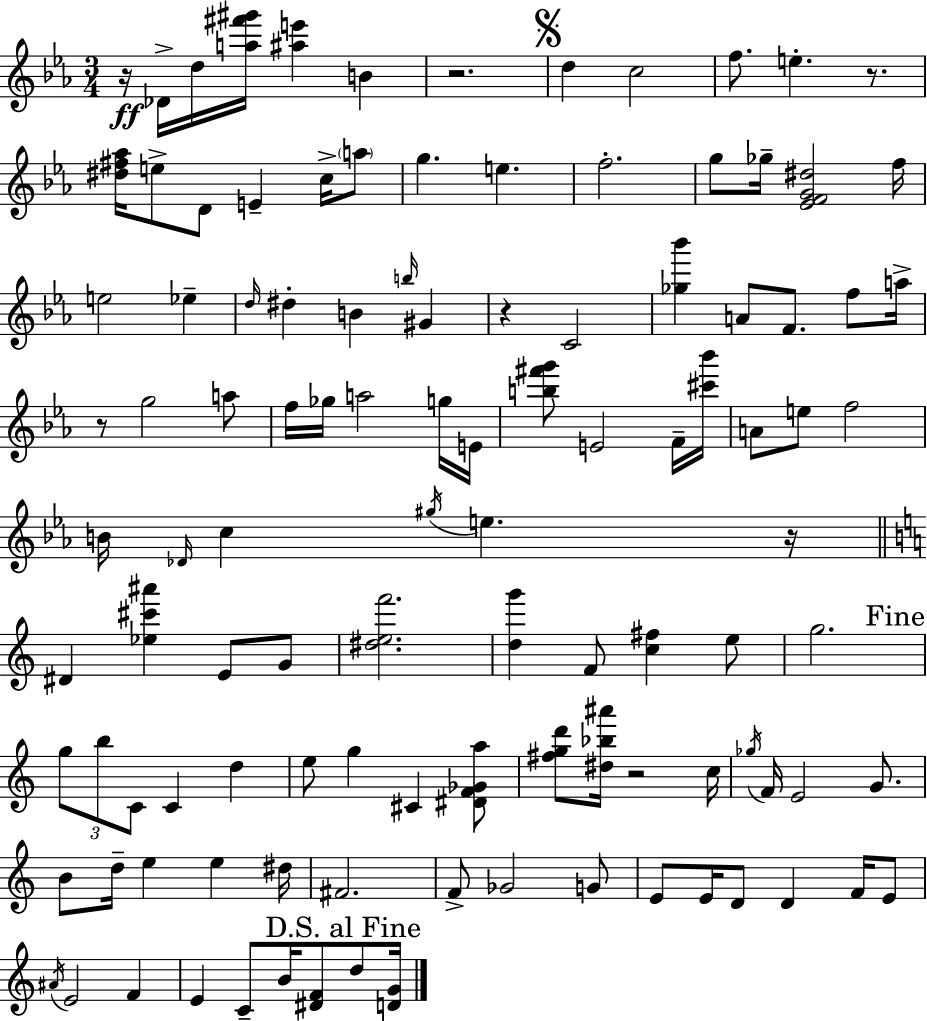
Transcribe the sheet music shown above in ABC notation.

X:1
T:
M:3/4
L:1/8
K:Cm
!ff!z/2 !accent!_D/2 =d/2 [=a^f'^g']/2 [^a=e']2 =B2 | z6 !segno!| d2 c4 | f3/2 .=e3 z3/2 |
[^d^fa]/2 !accent!=e =D !tenuto!=E2 !accent!c/2 =a | g3 =e3 | .f6 | g !tenuto!_g/2 [EF=G^d]4 f/2 |
=e4 !tenuto!_e2 | {d/2} .^d2 =B2 {=b/2} ^G2 | z2 C4 | [_gb']2 =A F3/2 f !accent!=a/2 |
z g4 =a | f/2 _g/2 =a4 =g/2 =E/2 | [=b^f'g'] =E4 !tenuto!=F/2 [^c'_b']/2 | =A =e f4 |
=B/2 {_D/2} c2 {/^g/2} =e3 z/2 ||
K:Am
^D2 [_e^c'^a']2 =E G | [^def']6 | [dg']2 F [c^f]2 e | g6 "^Fine"|
(3g b C C2 d2 | e g2 ^C2 [^DF_Ga] | [^fgd'] [^d_b^a']/2 z4 c/2 | {/_g/2} F/2 E4 =G3/2 |
B !tenuto!d/2 e2 e2 ^d/2 | ^F6 | !accent!F _G4 =G | E E/2 D D2 F/2 E |
{/^A/2} E4 F2 | E2 !tenuto!C B/2 [^DF] =d [=DG]/2 "^D.S. al Fine"|]